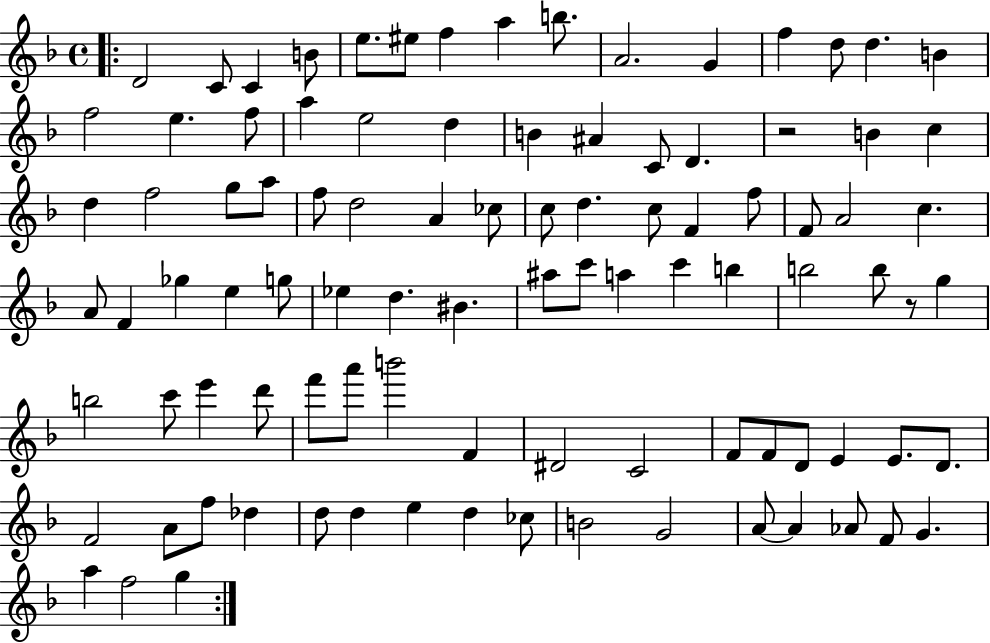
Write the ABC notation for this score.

X:1
T:
M:C
L:1/8
K:F
|: D4 C C2 =B | e3/2 ^e f2 a2 =b3/2 | A6 G2 | f2 d d3 =B2 |
f4 e3 f | a2 e4 d2 | =B2 ^A2 C D3 | z4 =B2 c2 |
d2 f4 g a | f d4 A2 _c | c d3 c F2 f | F A4 c3 |
A F2 _g2 e2 =g | _e2 d3 ^B3 | ^a c' =a2 c'2 =b2 | =b4 =b z g2 |
=b4 c' e'2 d' | f' a' =b'4 F2 | ^D4 C4 | F F D E2 E3/2 D3/2 |
F4 A f _d2 | d d2 e2 d2 _c | =B4 G4 | A- A2 _A F G3 |
a2 f4 g2 :|